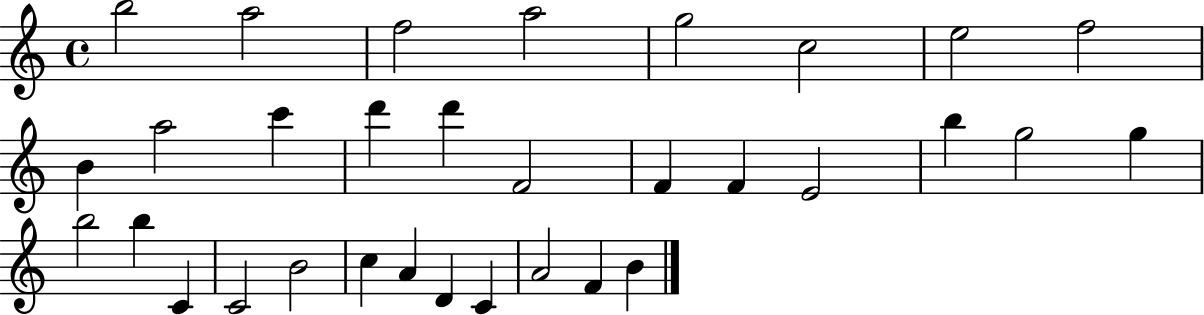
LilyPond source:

{
  \clef treble
  \time 4/4
  \defaultTimeSignature
  \key c \major
  b''2 a''2 | f''2 a''2 | g''2 c''2 | e''2 f''2 | \break b'4 a''2 c'''4 | d'''4 d'''4 f'2 | f'4 f'4 e'2 | b''4 g''2 g''4 | \break b''2 b''4 c'4 | c'2 b'2 | c''4 a'4 d'4 c'4 | a'2 f'4 b'4 | \break \bar "|."
}